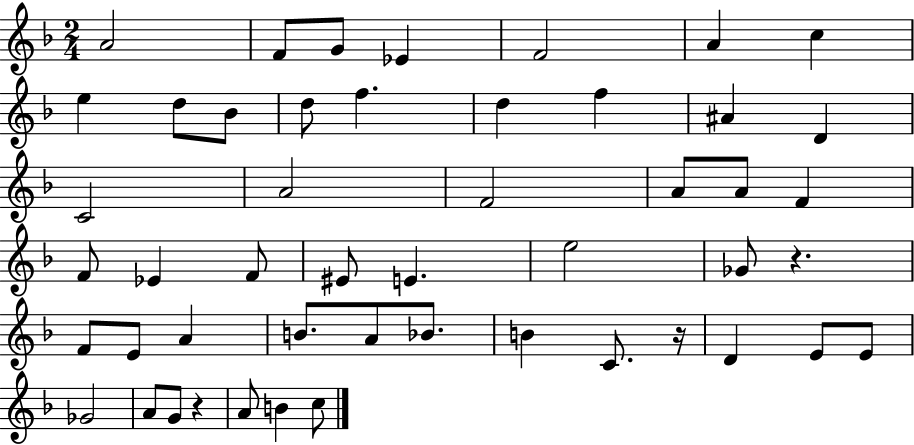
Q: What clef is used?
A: treble